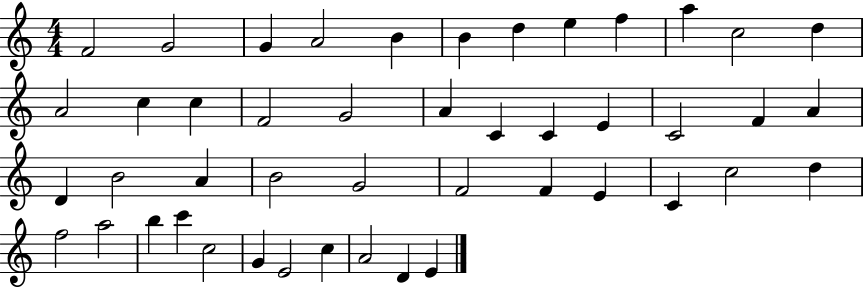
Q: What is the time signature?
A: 4/4